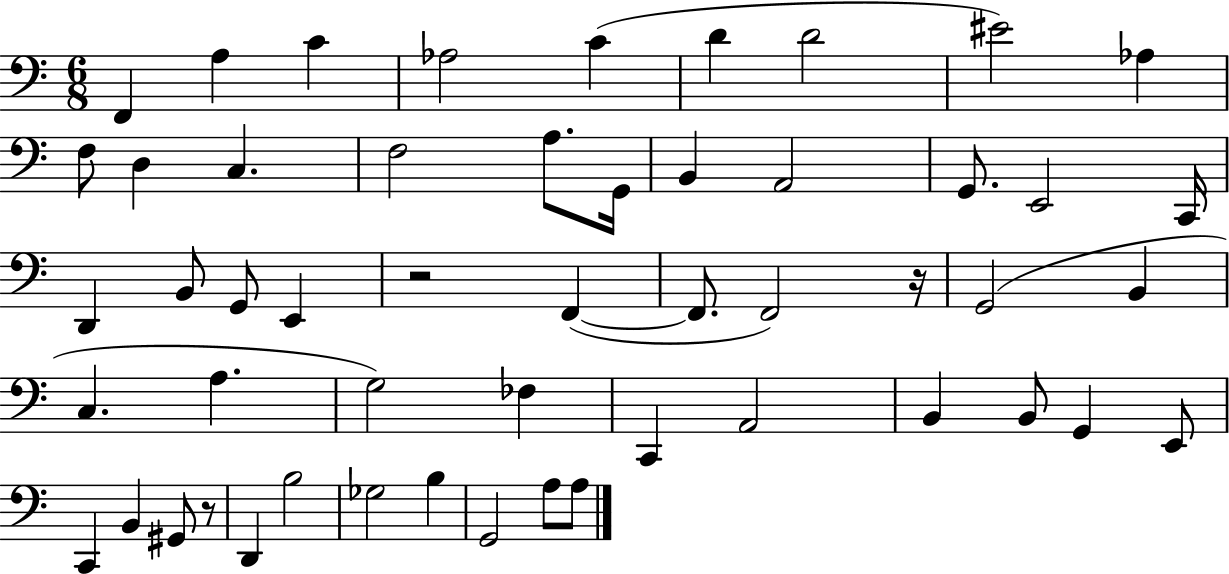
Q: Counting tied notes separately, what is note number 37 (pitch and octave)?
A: B2